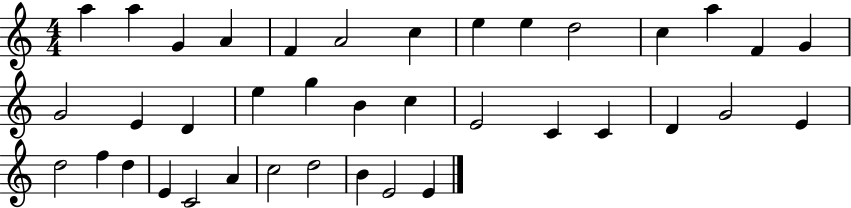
{
  \clef treble
  \numericTimeSignature
  \time 4/4
  \key c \major
  a''4 a''4 g'4 a'4 | f'4 a'2 c''4 | e''4 e''4 d''2 | c''4 a''4 f'4 g'4 | \break g'2 e'4 d'4 | e''4 g''4 b'4 c''4 | e'2 c'4 c'4 | d'4 g'2 e'4 | \break d''2 f''4 d''4 | e'4 c'2 a'4 | c''2 d''2 | b'4 e'2 e'4 | \break \bar "|."
}